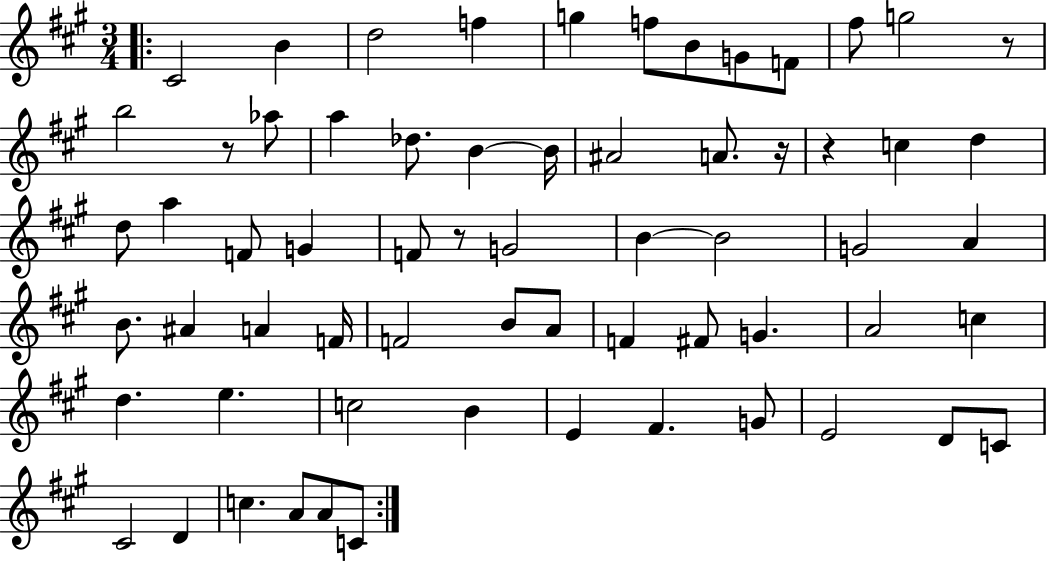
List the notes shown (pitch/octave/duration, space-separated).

C#4/h B4/q D5/h F5/q G5/q F5/e B4/e G4/e F4/e F#5/e G5/h R/e B5/h R/e Ab5/e A5/q Db5/e. B4/q B4/s A#4/h A4/e. R/s R/q C5/q D5/q D5/e A5/q F4/e G4/q F4/e R/e G4/h B4/q B4/h G4/h A4/q B4/e. A#4/q A4/q F4/s F4/h B4/e A4/e F4/q F#4/e G4/q. A4/h C5/q D5/q. E5/q. C5/h B4/q E4/q F#4/q. G4/e E4/h D4/e C4/e C#4/h D4/q C5/q. A4/e A4/e C4/e